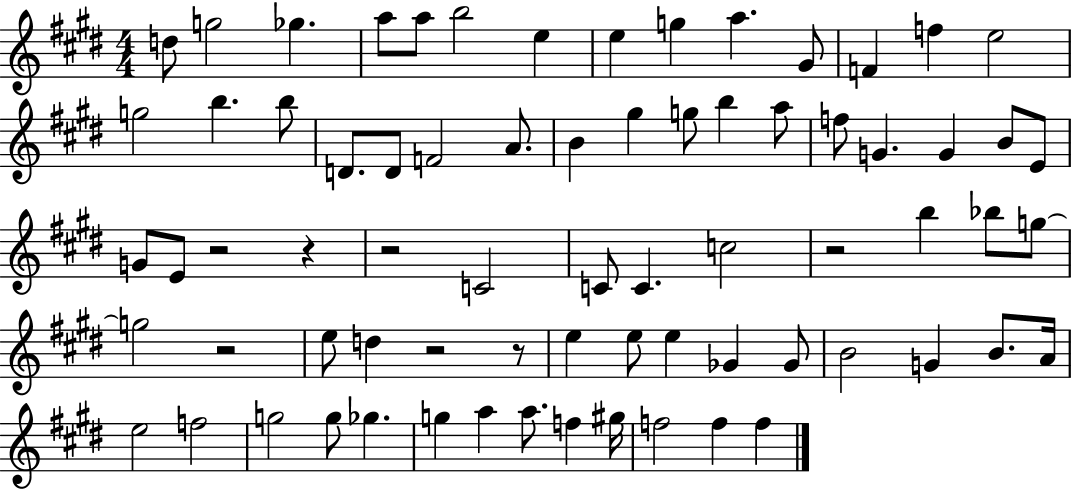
D5/e G5/h Gb5/q. A5/e A5/e B5/h E5/q E5/q G5/q A5/q. G#4/e F4/q F5/q E5/h G5/h B5/q. B5/e D4/e. D4/e F4/h A4/e. B4/q G#5/q G5/e B5/q A5/e F5/e G4/q. G4/q B4/e E4/e G4/e E4/e R/h R/q R/h C4/h C4/e C4/q. C5/h R/h B5/q Bb5/e G5/e G5/h R/h E5/e D5/q R/h R/e E5/q E5/e E5/q Gb4/q Gb4/e B4/h G4/q B4/e. A4/s E5/h F5/h G5/h G5/e Gb5/q. G5/q A5/q A5/e. F5/q G#5/s F5/h F5/q F5/q